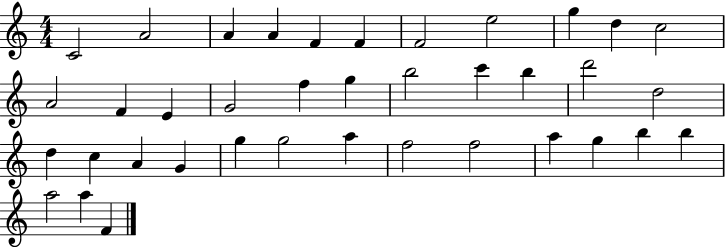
C4/h A4/h A4/q A4/q F4/q F4/q F4/h E5/h G5/q D5/q C5/h A4/h F4/q E4/q G4/h F5/q G5/q B5/h C6/q B5/q D6/h D5/h D5/q C5/q A4/q G4/q G5/q G5/h A5/q F5/h F5/h A5/q G5/q B5/q B5/q A5/h A5/q F4/q